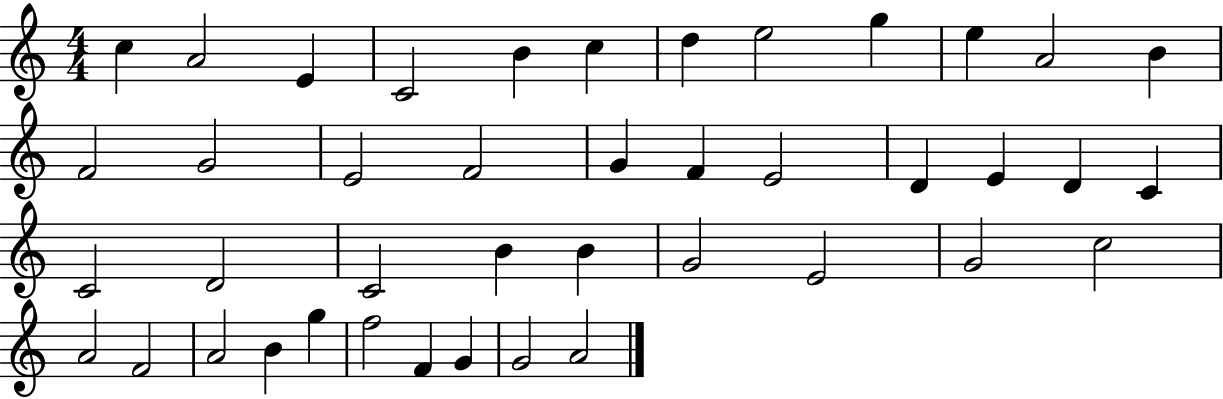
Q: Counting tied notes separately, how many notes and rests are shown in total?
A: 42